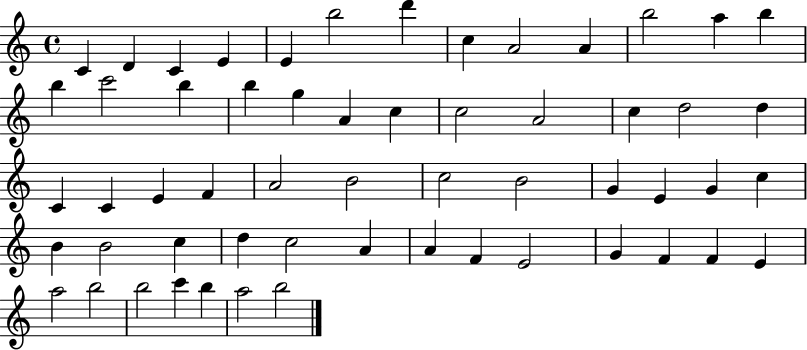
{
  \clef treble
  \time 4/4
  \defaultTimeSignature
  \key c \major
  c'4 d'4 c'4 e'4 | e'4 b''2 d'''4 | c''4 a'2 a'4 | b''2 a''4 b''4 | \break b''4 c'''2 b''4 | b''4 g''4 a'4 c''4 | c''2 a'2 | c''4 d''2 d''4 | \break c'4 c'4 e'4 f'4 | a'2 b'2 | c''2 b'2 | g'4 e'4 g'4 c''4 | \break b'4 b'2 c''4 | d''4 c''2 a'4 | a'4 f'4 e'2 | g'4 f'4 f'4 e'4 | \break a''2 b''2 | b''2 c'''4 b''4 | a''2 b''2 | \bar "|."
}